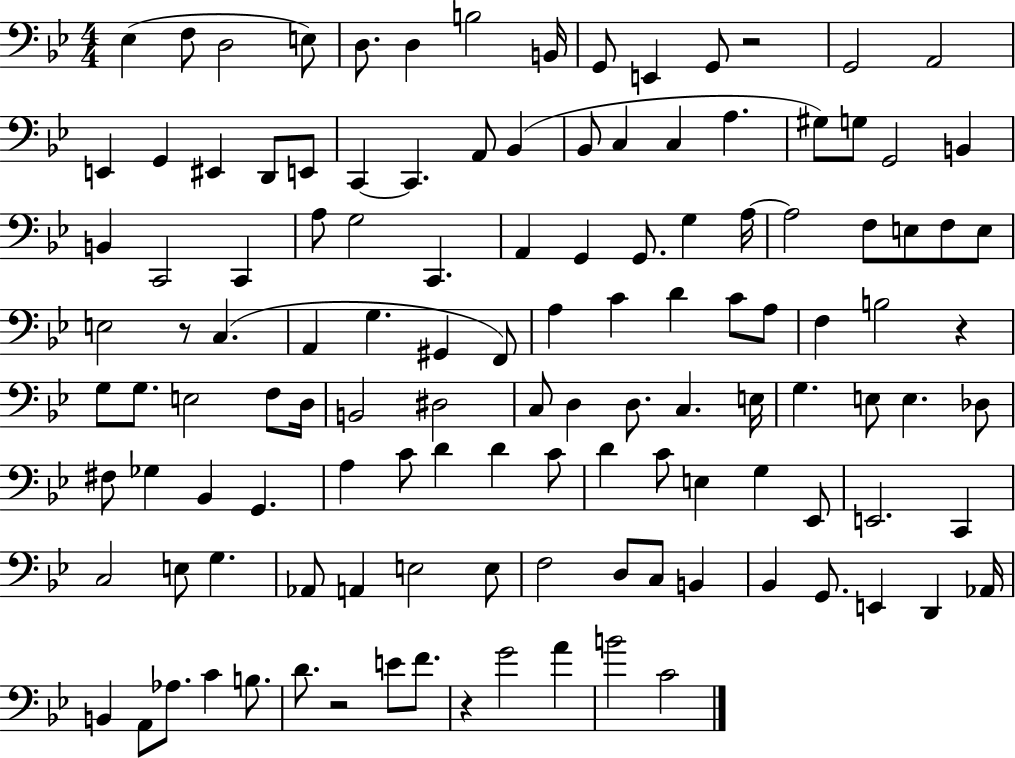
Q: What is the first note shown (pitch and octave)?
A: Eb3